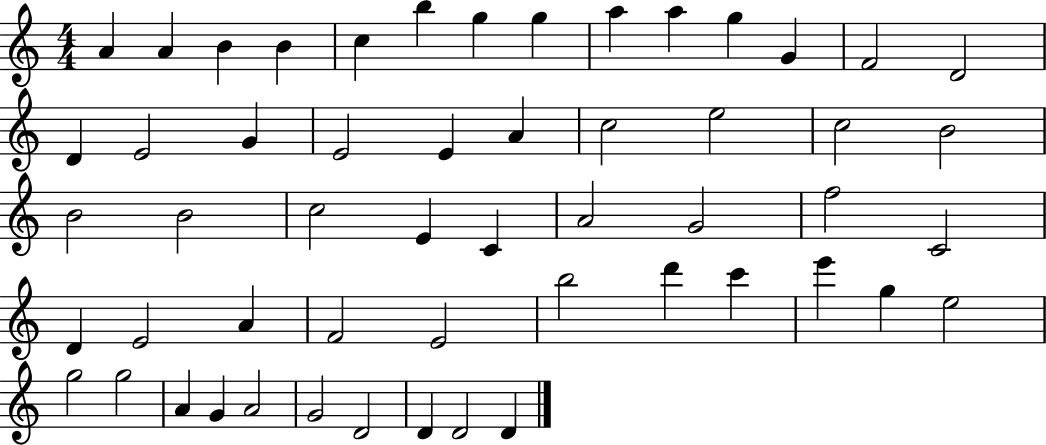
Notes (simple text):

A4/q A4/q B4/q B4/q C5/q B5/q G5/q G5/q A5/q A5/q G5/q G4/q F4/h D4/h D4/q E4/h G4/q E4/h E4/q A4/q C5/h E5/h C5/h B4/h B4/h B4/h C5/h E4/q C4/q A4/h G4/h F5/h C4/h D4/q E4/h A4/q F4/h E4/h B5/h D6/q C6/q E6/q G5/q E5/h G5/h G5/h A4/q G4/q A4/h G4/h D4/h D4/q D4/h D4/q